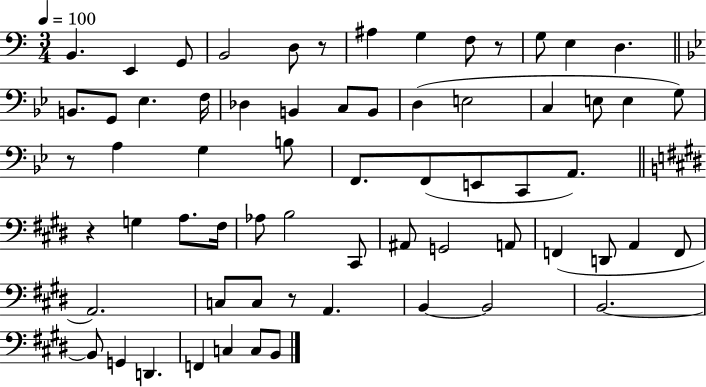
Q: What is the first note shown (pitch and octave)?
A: B2